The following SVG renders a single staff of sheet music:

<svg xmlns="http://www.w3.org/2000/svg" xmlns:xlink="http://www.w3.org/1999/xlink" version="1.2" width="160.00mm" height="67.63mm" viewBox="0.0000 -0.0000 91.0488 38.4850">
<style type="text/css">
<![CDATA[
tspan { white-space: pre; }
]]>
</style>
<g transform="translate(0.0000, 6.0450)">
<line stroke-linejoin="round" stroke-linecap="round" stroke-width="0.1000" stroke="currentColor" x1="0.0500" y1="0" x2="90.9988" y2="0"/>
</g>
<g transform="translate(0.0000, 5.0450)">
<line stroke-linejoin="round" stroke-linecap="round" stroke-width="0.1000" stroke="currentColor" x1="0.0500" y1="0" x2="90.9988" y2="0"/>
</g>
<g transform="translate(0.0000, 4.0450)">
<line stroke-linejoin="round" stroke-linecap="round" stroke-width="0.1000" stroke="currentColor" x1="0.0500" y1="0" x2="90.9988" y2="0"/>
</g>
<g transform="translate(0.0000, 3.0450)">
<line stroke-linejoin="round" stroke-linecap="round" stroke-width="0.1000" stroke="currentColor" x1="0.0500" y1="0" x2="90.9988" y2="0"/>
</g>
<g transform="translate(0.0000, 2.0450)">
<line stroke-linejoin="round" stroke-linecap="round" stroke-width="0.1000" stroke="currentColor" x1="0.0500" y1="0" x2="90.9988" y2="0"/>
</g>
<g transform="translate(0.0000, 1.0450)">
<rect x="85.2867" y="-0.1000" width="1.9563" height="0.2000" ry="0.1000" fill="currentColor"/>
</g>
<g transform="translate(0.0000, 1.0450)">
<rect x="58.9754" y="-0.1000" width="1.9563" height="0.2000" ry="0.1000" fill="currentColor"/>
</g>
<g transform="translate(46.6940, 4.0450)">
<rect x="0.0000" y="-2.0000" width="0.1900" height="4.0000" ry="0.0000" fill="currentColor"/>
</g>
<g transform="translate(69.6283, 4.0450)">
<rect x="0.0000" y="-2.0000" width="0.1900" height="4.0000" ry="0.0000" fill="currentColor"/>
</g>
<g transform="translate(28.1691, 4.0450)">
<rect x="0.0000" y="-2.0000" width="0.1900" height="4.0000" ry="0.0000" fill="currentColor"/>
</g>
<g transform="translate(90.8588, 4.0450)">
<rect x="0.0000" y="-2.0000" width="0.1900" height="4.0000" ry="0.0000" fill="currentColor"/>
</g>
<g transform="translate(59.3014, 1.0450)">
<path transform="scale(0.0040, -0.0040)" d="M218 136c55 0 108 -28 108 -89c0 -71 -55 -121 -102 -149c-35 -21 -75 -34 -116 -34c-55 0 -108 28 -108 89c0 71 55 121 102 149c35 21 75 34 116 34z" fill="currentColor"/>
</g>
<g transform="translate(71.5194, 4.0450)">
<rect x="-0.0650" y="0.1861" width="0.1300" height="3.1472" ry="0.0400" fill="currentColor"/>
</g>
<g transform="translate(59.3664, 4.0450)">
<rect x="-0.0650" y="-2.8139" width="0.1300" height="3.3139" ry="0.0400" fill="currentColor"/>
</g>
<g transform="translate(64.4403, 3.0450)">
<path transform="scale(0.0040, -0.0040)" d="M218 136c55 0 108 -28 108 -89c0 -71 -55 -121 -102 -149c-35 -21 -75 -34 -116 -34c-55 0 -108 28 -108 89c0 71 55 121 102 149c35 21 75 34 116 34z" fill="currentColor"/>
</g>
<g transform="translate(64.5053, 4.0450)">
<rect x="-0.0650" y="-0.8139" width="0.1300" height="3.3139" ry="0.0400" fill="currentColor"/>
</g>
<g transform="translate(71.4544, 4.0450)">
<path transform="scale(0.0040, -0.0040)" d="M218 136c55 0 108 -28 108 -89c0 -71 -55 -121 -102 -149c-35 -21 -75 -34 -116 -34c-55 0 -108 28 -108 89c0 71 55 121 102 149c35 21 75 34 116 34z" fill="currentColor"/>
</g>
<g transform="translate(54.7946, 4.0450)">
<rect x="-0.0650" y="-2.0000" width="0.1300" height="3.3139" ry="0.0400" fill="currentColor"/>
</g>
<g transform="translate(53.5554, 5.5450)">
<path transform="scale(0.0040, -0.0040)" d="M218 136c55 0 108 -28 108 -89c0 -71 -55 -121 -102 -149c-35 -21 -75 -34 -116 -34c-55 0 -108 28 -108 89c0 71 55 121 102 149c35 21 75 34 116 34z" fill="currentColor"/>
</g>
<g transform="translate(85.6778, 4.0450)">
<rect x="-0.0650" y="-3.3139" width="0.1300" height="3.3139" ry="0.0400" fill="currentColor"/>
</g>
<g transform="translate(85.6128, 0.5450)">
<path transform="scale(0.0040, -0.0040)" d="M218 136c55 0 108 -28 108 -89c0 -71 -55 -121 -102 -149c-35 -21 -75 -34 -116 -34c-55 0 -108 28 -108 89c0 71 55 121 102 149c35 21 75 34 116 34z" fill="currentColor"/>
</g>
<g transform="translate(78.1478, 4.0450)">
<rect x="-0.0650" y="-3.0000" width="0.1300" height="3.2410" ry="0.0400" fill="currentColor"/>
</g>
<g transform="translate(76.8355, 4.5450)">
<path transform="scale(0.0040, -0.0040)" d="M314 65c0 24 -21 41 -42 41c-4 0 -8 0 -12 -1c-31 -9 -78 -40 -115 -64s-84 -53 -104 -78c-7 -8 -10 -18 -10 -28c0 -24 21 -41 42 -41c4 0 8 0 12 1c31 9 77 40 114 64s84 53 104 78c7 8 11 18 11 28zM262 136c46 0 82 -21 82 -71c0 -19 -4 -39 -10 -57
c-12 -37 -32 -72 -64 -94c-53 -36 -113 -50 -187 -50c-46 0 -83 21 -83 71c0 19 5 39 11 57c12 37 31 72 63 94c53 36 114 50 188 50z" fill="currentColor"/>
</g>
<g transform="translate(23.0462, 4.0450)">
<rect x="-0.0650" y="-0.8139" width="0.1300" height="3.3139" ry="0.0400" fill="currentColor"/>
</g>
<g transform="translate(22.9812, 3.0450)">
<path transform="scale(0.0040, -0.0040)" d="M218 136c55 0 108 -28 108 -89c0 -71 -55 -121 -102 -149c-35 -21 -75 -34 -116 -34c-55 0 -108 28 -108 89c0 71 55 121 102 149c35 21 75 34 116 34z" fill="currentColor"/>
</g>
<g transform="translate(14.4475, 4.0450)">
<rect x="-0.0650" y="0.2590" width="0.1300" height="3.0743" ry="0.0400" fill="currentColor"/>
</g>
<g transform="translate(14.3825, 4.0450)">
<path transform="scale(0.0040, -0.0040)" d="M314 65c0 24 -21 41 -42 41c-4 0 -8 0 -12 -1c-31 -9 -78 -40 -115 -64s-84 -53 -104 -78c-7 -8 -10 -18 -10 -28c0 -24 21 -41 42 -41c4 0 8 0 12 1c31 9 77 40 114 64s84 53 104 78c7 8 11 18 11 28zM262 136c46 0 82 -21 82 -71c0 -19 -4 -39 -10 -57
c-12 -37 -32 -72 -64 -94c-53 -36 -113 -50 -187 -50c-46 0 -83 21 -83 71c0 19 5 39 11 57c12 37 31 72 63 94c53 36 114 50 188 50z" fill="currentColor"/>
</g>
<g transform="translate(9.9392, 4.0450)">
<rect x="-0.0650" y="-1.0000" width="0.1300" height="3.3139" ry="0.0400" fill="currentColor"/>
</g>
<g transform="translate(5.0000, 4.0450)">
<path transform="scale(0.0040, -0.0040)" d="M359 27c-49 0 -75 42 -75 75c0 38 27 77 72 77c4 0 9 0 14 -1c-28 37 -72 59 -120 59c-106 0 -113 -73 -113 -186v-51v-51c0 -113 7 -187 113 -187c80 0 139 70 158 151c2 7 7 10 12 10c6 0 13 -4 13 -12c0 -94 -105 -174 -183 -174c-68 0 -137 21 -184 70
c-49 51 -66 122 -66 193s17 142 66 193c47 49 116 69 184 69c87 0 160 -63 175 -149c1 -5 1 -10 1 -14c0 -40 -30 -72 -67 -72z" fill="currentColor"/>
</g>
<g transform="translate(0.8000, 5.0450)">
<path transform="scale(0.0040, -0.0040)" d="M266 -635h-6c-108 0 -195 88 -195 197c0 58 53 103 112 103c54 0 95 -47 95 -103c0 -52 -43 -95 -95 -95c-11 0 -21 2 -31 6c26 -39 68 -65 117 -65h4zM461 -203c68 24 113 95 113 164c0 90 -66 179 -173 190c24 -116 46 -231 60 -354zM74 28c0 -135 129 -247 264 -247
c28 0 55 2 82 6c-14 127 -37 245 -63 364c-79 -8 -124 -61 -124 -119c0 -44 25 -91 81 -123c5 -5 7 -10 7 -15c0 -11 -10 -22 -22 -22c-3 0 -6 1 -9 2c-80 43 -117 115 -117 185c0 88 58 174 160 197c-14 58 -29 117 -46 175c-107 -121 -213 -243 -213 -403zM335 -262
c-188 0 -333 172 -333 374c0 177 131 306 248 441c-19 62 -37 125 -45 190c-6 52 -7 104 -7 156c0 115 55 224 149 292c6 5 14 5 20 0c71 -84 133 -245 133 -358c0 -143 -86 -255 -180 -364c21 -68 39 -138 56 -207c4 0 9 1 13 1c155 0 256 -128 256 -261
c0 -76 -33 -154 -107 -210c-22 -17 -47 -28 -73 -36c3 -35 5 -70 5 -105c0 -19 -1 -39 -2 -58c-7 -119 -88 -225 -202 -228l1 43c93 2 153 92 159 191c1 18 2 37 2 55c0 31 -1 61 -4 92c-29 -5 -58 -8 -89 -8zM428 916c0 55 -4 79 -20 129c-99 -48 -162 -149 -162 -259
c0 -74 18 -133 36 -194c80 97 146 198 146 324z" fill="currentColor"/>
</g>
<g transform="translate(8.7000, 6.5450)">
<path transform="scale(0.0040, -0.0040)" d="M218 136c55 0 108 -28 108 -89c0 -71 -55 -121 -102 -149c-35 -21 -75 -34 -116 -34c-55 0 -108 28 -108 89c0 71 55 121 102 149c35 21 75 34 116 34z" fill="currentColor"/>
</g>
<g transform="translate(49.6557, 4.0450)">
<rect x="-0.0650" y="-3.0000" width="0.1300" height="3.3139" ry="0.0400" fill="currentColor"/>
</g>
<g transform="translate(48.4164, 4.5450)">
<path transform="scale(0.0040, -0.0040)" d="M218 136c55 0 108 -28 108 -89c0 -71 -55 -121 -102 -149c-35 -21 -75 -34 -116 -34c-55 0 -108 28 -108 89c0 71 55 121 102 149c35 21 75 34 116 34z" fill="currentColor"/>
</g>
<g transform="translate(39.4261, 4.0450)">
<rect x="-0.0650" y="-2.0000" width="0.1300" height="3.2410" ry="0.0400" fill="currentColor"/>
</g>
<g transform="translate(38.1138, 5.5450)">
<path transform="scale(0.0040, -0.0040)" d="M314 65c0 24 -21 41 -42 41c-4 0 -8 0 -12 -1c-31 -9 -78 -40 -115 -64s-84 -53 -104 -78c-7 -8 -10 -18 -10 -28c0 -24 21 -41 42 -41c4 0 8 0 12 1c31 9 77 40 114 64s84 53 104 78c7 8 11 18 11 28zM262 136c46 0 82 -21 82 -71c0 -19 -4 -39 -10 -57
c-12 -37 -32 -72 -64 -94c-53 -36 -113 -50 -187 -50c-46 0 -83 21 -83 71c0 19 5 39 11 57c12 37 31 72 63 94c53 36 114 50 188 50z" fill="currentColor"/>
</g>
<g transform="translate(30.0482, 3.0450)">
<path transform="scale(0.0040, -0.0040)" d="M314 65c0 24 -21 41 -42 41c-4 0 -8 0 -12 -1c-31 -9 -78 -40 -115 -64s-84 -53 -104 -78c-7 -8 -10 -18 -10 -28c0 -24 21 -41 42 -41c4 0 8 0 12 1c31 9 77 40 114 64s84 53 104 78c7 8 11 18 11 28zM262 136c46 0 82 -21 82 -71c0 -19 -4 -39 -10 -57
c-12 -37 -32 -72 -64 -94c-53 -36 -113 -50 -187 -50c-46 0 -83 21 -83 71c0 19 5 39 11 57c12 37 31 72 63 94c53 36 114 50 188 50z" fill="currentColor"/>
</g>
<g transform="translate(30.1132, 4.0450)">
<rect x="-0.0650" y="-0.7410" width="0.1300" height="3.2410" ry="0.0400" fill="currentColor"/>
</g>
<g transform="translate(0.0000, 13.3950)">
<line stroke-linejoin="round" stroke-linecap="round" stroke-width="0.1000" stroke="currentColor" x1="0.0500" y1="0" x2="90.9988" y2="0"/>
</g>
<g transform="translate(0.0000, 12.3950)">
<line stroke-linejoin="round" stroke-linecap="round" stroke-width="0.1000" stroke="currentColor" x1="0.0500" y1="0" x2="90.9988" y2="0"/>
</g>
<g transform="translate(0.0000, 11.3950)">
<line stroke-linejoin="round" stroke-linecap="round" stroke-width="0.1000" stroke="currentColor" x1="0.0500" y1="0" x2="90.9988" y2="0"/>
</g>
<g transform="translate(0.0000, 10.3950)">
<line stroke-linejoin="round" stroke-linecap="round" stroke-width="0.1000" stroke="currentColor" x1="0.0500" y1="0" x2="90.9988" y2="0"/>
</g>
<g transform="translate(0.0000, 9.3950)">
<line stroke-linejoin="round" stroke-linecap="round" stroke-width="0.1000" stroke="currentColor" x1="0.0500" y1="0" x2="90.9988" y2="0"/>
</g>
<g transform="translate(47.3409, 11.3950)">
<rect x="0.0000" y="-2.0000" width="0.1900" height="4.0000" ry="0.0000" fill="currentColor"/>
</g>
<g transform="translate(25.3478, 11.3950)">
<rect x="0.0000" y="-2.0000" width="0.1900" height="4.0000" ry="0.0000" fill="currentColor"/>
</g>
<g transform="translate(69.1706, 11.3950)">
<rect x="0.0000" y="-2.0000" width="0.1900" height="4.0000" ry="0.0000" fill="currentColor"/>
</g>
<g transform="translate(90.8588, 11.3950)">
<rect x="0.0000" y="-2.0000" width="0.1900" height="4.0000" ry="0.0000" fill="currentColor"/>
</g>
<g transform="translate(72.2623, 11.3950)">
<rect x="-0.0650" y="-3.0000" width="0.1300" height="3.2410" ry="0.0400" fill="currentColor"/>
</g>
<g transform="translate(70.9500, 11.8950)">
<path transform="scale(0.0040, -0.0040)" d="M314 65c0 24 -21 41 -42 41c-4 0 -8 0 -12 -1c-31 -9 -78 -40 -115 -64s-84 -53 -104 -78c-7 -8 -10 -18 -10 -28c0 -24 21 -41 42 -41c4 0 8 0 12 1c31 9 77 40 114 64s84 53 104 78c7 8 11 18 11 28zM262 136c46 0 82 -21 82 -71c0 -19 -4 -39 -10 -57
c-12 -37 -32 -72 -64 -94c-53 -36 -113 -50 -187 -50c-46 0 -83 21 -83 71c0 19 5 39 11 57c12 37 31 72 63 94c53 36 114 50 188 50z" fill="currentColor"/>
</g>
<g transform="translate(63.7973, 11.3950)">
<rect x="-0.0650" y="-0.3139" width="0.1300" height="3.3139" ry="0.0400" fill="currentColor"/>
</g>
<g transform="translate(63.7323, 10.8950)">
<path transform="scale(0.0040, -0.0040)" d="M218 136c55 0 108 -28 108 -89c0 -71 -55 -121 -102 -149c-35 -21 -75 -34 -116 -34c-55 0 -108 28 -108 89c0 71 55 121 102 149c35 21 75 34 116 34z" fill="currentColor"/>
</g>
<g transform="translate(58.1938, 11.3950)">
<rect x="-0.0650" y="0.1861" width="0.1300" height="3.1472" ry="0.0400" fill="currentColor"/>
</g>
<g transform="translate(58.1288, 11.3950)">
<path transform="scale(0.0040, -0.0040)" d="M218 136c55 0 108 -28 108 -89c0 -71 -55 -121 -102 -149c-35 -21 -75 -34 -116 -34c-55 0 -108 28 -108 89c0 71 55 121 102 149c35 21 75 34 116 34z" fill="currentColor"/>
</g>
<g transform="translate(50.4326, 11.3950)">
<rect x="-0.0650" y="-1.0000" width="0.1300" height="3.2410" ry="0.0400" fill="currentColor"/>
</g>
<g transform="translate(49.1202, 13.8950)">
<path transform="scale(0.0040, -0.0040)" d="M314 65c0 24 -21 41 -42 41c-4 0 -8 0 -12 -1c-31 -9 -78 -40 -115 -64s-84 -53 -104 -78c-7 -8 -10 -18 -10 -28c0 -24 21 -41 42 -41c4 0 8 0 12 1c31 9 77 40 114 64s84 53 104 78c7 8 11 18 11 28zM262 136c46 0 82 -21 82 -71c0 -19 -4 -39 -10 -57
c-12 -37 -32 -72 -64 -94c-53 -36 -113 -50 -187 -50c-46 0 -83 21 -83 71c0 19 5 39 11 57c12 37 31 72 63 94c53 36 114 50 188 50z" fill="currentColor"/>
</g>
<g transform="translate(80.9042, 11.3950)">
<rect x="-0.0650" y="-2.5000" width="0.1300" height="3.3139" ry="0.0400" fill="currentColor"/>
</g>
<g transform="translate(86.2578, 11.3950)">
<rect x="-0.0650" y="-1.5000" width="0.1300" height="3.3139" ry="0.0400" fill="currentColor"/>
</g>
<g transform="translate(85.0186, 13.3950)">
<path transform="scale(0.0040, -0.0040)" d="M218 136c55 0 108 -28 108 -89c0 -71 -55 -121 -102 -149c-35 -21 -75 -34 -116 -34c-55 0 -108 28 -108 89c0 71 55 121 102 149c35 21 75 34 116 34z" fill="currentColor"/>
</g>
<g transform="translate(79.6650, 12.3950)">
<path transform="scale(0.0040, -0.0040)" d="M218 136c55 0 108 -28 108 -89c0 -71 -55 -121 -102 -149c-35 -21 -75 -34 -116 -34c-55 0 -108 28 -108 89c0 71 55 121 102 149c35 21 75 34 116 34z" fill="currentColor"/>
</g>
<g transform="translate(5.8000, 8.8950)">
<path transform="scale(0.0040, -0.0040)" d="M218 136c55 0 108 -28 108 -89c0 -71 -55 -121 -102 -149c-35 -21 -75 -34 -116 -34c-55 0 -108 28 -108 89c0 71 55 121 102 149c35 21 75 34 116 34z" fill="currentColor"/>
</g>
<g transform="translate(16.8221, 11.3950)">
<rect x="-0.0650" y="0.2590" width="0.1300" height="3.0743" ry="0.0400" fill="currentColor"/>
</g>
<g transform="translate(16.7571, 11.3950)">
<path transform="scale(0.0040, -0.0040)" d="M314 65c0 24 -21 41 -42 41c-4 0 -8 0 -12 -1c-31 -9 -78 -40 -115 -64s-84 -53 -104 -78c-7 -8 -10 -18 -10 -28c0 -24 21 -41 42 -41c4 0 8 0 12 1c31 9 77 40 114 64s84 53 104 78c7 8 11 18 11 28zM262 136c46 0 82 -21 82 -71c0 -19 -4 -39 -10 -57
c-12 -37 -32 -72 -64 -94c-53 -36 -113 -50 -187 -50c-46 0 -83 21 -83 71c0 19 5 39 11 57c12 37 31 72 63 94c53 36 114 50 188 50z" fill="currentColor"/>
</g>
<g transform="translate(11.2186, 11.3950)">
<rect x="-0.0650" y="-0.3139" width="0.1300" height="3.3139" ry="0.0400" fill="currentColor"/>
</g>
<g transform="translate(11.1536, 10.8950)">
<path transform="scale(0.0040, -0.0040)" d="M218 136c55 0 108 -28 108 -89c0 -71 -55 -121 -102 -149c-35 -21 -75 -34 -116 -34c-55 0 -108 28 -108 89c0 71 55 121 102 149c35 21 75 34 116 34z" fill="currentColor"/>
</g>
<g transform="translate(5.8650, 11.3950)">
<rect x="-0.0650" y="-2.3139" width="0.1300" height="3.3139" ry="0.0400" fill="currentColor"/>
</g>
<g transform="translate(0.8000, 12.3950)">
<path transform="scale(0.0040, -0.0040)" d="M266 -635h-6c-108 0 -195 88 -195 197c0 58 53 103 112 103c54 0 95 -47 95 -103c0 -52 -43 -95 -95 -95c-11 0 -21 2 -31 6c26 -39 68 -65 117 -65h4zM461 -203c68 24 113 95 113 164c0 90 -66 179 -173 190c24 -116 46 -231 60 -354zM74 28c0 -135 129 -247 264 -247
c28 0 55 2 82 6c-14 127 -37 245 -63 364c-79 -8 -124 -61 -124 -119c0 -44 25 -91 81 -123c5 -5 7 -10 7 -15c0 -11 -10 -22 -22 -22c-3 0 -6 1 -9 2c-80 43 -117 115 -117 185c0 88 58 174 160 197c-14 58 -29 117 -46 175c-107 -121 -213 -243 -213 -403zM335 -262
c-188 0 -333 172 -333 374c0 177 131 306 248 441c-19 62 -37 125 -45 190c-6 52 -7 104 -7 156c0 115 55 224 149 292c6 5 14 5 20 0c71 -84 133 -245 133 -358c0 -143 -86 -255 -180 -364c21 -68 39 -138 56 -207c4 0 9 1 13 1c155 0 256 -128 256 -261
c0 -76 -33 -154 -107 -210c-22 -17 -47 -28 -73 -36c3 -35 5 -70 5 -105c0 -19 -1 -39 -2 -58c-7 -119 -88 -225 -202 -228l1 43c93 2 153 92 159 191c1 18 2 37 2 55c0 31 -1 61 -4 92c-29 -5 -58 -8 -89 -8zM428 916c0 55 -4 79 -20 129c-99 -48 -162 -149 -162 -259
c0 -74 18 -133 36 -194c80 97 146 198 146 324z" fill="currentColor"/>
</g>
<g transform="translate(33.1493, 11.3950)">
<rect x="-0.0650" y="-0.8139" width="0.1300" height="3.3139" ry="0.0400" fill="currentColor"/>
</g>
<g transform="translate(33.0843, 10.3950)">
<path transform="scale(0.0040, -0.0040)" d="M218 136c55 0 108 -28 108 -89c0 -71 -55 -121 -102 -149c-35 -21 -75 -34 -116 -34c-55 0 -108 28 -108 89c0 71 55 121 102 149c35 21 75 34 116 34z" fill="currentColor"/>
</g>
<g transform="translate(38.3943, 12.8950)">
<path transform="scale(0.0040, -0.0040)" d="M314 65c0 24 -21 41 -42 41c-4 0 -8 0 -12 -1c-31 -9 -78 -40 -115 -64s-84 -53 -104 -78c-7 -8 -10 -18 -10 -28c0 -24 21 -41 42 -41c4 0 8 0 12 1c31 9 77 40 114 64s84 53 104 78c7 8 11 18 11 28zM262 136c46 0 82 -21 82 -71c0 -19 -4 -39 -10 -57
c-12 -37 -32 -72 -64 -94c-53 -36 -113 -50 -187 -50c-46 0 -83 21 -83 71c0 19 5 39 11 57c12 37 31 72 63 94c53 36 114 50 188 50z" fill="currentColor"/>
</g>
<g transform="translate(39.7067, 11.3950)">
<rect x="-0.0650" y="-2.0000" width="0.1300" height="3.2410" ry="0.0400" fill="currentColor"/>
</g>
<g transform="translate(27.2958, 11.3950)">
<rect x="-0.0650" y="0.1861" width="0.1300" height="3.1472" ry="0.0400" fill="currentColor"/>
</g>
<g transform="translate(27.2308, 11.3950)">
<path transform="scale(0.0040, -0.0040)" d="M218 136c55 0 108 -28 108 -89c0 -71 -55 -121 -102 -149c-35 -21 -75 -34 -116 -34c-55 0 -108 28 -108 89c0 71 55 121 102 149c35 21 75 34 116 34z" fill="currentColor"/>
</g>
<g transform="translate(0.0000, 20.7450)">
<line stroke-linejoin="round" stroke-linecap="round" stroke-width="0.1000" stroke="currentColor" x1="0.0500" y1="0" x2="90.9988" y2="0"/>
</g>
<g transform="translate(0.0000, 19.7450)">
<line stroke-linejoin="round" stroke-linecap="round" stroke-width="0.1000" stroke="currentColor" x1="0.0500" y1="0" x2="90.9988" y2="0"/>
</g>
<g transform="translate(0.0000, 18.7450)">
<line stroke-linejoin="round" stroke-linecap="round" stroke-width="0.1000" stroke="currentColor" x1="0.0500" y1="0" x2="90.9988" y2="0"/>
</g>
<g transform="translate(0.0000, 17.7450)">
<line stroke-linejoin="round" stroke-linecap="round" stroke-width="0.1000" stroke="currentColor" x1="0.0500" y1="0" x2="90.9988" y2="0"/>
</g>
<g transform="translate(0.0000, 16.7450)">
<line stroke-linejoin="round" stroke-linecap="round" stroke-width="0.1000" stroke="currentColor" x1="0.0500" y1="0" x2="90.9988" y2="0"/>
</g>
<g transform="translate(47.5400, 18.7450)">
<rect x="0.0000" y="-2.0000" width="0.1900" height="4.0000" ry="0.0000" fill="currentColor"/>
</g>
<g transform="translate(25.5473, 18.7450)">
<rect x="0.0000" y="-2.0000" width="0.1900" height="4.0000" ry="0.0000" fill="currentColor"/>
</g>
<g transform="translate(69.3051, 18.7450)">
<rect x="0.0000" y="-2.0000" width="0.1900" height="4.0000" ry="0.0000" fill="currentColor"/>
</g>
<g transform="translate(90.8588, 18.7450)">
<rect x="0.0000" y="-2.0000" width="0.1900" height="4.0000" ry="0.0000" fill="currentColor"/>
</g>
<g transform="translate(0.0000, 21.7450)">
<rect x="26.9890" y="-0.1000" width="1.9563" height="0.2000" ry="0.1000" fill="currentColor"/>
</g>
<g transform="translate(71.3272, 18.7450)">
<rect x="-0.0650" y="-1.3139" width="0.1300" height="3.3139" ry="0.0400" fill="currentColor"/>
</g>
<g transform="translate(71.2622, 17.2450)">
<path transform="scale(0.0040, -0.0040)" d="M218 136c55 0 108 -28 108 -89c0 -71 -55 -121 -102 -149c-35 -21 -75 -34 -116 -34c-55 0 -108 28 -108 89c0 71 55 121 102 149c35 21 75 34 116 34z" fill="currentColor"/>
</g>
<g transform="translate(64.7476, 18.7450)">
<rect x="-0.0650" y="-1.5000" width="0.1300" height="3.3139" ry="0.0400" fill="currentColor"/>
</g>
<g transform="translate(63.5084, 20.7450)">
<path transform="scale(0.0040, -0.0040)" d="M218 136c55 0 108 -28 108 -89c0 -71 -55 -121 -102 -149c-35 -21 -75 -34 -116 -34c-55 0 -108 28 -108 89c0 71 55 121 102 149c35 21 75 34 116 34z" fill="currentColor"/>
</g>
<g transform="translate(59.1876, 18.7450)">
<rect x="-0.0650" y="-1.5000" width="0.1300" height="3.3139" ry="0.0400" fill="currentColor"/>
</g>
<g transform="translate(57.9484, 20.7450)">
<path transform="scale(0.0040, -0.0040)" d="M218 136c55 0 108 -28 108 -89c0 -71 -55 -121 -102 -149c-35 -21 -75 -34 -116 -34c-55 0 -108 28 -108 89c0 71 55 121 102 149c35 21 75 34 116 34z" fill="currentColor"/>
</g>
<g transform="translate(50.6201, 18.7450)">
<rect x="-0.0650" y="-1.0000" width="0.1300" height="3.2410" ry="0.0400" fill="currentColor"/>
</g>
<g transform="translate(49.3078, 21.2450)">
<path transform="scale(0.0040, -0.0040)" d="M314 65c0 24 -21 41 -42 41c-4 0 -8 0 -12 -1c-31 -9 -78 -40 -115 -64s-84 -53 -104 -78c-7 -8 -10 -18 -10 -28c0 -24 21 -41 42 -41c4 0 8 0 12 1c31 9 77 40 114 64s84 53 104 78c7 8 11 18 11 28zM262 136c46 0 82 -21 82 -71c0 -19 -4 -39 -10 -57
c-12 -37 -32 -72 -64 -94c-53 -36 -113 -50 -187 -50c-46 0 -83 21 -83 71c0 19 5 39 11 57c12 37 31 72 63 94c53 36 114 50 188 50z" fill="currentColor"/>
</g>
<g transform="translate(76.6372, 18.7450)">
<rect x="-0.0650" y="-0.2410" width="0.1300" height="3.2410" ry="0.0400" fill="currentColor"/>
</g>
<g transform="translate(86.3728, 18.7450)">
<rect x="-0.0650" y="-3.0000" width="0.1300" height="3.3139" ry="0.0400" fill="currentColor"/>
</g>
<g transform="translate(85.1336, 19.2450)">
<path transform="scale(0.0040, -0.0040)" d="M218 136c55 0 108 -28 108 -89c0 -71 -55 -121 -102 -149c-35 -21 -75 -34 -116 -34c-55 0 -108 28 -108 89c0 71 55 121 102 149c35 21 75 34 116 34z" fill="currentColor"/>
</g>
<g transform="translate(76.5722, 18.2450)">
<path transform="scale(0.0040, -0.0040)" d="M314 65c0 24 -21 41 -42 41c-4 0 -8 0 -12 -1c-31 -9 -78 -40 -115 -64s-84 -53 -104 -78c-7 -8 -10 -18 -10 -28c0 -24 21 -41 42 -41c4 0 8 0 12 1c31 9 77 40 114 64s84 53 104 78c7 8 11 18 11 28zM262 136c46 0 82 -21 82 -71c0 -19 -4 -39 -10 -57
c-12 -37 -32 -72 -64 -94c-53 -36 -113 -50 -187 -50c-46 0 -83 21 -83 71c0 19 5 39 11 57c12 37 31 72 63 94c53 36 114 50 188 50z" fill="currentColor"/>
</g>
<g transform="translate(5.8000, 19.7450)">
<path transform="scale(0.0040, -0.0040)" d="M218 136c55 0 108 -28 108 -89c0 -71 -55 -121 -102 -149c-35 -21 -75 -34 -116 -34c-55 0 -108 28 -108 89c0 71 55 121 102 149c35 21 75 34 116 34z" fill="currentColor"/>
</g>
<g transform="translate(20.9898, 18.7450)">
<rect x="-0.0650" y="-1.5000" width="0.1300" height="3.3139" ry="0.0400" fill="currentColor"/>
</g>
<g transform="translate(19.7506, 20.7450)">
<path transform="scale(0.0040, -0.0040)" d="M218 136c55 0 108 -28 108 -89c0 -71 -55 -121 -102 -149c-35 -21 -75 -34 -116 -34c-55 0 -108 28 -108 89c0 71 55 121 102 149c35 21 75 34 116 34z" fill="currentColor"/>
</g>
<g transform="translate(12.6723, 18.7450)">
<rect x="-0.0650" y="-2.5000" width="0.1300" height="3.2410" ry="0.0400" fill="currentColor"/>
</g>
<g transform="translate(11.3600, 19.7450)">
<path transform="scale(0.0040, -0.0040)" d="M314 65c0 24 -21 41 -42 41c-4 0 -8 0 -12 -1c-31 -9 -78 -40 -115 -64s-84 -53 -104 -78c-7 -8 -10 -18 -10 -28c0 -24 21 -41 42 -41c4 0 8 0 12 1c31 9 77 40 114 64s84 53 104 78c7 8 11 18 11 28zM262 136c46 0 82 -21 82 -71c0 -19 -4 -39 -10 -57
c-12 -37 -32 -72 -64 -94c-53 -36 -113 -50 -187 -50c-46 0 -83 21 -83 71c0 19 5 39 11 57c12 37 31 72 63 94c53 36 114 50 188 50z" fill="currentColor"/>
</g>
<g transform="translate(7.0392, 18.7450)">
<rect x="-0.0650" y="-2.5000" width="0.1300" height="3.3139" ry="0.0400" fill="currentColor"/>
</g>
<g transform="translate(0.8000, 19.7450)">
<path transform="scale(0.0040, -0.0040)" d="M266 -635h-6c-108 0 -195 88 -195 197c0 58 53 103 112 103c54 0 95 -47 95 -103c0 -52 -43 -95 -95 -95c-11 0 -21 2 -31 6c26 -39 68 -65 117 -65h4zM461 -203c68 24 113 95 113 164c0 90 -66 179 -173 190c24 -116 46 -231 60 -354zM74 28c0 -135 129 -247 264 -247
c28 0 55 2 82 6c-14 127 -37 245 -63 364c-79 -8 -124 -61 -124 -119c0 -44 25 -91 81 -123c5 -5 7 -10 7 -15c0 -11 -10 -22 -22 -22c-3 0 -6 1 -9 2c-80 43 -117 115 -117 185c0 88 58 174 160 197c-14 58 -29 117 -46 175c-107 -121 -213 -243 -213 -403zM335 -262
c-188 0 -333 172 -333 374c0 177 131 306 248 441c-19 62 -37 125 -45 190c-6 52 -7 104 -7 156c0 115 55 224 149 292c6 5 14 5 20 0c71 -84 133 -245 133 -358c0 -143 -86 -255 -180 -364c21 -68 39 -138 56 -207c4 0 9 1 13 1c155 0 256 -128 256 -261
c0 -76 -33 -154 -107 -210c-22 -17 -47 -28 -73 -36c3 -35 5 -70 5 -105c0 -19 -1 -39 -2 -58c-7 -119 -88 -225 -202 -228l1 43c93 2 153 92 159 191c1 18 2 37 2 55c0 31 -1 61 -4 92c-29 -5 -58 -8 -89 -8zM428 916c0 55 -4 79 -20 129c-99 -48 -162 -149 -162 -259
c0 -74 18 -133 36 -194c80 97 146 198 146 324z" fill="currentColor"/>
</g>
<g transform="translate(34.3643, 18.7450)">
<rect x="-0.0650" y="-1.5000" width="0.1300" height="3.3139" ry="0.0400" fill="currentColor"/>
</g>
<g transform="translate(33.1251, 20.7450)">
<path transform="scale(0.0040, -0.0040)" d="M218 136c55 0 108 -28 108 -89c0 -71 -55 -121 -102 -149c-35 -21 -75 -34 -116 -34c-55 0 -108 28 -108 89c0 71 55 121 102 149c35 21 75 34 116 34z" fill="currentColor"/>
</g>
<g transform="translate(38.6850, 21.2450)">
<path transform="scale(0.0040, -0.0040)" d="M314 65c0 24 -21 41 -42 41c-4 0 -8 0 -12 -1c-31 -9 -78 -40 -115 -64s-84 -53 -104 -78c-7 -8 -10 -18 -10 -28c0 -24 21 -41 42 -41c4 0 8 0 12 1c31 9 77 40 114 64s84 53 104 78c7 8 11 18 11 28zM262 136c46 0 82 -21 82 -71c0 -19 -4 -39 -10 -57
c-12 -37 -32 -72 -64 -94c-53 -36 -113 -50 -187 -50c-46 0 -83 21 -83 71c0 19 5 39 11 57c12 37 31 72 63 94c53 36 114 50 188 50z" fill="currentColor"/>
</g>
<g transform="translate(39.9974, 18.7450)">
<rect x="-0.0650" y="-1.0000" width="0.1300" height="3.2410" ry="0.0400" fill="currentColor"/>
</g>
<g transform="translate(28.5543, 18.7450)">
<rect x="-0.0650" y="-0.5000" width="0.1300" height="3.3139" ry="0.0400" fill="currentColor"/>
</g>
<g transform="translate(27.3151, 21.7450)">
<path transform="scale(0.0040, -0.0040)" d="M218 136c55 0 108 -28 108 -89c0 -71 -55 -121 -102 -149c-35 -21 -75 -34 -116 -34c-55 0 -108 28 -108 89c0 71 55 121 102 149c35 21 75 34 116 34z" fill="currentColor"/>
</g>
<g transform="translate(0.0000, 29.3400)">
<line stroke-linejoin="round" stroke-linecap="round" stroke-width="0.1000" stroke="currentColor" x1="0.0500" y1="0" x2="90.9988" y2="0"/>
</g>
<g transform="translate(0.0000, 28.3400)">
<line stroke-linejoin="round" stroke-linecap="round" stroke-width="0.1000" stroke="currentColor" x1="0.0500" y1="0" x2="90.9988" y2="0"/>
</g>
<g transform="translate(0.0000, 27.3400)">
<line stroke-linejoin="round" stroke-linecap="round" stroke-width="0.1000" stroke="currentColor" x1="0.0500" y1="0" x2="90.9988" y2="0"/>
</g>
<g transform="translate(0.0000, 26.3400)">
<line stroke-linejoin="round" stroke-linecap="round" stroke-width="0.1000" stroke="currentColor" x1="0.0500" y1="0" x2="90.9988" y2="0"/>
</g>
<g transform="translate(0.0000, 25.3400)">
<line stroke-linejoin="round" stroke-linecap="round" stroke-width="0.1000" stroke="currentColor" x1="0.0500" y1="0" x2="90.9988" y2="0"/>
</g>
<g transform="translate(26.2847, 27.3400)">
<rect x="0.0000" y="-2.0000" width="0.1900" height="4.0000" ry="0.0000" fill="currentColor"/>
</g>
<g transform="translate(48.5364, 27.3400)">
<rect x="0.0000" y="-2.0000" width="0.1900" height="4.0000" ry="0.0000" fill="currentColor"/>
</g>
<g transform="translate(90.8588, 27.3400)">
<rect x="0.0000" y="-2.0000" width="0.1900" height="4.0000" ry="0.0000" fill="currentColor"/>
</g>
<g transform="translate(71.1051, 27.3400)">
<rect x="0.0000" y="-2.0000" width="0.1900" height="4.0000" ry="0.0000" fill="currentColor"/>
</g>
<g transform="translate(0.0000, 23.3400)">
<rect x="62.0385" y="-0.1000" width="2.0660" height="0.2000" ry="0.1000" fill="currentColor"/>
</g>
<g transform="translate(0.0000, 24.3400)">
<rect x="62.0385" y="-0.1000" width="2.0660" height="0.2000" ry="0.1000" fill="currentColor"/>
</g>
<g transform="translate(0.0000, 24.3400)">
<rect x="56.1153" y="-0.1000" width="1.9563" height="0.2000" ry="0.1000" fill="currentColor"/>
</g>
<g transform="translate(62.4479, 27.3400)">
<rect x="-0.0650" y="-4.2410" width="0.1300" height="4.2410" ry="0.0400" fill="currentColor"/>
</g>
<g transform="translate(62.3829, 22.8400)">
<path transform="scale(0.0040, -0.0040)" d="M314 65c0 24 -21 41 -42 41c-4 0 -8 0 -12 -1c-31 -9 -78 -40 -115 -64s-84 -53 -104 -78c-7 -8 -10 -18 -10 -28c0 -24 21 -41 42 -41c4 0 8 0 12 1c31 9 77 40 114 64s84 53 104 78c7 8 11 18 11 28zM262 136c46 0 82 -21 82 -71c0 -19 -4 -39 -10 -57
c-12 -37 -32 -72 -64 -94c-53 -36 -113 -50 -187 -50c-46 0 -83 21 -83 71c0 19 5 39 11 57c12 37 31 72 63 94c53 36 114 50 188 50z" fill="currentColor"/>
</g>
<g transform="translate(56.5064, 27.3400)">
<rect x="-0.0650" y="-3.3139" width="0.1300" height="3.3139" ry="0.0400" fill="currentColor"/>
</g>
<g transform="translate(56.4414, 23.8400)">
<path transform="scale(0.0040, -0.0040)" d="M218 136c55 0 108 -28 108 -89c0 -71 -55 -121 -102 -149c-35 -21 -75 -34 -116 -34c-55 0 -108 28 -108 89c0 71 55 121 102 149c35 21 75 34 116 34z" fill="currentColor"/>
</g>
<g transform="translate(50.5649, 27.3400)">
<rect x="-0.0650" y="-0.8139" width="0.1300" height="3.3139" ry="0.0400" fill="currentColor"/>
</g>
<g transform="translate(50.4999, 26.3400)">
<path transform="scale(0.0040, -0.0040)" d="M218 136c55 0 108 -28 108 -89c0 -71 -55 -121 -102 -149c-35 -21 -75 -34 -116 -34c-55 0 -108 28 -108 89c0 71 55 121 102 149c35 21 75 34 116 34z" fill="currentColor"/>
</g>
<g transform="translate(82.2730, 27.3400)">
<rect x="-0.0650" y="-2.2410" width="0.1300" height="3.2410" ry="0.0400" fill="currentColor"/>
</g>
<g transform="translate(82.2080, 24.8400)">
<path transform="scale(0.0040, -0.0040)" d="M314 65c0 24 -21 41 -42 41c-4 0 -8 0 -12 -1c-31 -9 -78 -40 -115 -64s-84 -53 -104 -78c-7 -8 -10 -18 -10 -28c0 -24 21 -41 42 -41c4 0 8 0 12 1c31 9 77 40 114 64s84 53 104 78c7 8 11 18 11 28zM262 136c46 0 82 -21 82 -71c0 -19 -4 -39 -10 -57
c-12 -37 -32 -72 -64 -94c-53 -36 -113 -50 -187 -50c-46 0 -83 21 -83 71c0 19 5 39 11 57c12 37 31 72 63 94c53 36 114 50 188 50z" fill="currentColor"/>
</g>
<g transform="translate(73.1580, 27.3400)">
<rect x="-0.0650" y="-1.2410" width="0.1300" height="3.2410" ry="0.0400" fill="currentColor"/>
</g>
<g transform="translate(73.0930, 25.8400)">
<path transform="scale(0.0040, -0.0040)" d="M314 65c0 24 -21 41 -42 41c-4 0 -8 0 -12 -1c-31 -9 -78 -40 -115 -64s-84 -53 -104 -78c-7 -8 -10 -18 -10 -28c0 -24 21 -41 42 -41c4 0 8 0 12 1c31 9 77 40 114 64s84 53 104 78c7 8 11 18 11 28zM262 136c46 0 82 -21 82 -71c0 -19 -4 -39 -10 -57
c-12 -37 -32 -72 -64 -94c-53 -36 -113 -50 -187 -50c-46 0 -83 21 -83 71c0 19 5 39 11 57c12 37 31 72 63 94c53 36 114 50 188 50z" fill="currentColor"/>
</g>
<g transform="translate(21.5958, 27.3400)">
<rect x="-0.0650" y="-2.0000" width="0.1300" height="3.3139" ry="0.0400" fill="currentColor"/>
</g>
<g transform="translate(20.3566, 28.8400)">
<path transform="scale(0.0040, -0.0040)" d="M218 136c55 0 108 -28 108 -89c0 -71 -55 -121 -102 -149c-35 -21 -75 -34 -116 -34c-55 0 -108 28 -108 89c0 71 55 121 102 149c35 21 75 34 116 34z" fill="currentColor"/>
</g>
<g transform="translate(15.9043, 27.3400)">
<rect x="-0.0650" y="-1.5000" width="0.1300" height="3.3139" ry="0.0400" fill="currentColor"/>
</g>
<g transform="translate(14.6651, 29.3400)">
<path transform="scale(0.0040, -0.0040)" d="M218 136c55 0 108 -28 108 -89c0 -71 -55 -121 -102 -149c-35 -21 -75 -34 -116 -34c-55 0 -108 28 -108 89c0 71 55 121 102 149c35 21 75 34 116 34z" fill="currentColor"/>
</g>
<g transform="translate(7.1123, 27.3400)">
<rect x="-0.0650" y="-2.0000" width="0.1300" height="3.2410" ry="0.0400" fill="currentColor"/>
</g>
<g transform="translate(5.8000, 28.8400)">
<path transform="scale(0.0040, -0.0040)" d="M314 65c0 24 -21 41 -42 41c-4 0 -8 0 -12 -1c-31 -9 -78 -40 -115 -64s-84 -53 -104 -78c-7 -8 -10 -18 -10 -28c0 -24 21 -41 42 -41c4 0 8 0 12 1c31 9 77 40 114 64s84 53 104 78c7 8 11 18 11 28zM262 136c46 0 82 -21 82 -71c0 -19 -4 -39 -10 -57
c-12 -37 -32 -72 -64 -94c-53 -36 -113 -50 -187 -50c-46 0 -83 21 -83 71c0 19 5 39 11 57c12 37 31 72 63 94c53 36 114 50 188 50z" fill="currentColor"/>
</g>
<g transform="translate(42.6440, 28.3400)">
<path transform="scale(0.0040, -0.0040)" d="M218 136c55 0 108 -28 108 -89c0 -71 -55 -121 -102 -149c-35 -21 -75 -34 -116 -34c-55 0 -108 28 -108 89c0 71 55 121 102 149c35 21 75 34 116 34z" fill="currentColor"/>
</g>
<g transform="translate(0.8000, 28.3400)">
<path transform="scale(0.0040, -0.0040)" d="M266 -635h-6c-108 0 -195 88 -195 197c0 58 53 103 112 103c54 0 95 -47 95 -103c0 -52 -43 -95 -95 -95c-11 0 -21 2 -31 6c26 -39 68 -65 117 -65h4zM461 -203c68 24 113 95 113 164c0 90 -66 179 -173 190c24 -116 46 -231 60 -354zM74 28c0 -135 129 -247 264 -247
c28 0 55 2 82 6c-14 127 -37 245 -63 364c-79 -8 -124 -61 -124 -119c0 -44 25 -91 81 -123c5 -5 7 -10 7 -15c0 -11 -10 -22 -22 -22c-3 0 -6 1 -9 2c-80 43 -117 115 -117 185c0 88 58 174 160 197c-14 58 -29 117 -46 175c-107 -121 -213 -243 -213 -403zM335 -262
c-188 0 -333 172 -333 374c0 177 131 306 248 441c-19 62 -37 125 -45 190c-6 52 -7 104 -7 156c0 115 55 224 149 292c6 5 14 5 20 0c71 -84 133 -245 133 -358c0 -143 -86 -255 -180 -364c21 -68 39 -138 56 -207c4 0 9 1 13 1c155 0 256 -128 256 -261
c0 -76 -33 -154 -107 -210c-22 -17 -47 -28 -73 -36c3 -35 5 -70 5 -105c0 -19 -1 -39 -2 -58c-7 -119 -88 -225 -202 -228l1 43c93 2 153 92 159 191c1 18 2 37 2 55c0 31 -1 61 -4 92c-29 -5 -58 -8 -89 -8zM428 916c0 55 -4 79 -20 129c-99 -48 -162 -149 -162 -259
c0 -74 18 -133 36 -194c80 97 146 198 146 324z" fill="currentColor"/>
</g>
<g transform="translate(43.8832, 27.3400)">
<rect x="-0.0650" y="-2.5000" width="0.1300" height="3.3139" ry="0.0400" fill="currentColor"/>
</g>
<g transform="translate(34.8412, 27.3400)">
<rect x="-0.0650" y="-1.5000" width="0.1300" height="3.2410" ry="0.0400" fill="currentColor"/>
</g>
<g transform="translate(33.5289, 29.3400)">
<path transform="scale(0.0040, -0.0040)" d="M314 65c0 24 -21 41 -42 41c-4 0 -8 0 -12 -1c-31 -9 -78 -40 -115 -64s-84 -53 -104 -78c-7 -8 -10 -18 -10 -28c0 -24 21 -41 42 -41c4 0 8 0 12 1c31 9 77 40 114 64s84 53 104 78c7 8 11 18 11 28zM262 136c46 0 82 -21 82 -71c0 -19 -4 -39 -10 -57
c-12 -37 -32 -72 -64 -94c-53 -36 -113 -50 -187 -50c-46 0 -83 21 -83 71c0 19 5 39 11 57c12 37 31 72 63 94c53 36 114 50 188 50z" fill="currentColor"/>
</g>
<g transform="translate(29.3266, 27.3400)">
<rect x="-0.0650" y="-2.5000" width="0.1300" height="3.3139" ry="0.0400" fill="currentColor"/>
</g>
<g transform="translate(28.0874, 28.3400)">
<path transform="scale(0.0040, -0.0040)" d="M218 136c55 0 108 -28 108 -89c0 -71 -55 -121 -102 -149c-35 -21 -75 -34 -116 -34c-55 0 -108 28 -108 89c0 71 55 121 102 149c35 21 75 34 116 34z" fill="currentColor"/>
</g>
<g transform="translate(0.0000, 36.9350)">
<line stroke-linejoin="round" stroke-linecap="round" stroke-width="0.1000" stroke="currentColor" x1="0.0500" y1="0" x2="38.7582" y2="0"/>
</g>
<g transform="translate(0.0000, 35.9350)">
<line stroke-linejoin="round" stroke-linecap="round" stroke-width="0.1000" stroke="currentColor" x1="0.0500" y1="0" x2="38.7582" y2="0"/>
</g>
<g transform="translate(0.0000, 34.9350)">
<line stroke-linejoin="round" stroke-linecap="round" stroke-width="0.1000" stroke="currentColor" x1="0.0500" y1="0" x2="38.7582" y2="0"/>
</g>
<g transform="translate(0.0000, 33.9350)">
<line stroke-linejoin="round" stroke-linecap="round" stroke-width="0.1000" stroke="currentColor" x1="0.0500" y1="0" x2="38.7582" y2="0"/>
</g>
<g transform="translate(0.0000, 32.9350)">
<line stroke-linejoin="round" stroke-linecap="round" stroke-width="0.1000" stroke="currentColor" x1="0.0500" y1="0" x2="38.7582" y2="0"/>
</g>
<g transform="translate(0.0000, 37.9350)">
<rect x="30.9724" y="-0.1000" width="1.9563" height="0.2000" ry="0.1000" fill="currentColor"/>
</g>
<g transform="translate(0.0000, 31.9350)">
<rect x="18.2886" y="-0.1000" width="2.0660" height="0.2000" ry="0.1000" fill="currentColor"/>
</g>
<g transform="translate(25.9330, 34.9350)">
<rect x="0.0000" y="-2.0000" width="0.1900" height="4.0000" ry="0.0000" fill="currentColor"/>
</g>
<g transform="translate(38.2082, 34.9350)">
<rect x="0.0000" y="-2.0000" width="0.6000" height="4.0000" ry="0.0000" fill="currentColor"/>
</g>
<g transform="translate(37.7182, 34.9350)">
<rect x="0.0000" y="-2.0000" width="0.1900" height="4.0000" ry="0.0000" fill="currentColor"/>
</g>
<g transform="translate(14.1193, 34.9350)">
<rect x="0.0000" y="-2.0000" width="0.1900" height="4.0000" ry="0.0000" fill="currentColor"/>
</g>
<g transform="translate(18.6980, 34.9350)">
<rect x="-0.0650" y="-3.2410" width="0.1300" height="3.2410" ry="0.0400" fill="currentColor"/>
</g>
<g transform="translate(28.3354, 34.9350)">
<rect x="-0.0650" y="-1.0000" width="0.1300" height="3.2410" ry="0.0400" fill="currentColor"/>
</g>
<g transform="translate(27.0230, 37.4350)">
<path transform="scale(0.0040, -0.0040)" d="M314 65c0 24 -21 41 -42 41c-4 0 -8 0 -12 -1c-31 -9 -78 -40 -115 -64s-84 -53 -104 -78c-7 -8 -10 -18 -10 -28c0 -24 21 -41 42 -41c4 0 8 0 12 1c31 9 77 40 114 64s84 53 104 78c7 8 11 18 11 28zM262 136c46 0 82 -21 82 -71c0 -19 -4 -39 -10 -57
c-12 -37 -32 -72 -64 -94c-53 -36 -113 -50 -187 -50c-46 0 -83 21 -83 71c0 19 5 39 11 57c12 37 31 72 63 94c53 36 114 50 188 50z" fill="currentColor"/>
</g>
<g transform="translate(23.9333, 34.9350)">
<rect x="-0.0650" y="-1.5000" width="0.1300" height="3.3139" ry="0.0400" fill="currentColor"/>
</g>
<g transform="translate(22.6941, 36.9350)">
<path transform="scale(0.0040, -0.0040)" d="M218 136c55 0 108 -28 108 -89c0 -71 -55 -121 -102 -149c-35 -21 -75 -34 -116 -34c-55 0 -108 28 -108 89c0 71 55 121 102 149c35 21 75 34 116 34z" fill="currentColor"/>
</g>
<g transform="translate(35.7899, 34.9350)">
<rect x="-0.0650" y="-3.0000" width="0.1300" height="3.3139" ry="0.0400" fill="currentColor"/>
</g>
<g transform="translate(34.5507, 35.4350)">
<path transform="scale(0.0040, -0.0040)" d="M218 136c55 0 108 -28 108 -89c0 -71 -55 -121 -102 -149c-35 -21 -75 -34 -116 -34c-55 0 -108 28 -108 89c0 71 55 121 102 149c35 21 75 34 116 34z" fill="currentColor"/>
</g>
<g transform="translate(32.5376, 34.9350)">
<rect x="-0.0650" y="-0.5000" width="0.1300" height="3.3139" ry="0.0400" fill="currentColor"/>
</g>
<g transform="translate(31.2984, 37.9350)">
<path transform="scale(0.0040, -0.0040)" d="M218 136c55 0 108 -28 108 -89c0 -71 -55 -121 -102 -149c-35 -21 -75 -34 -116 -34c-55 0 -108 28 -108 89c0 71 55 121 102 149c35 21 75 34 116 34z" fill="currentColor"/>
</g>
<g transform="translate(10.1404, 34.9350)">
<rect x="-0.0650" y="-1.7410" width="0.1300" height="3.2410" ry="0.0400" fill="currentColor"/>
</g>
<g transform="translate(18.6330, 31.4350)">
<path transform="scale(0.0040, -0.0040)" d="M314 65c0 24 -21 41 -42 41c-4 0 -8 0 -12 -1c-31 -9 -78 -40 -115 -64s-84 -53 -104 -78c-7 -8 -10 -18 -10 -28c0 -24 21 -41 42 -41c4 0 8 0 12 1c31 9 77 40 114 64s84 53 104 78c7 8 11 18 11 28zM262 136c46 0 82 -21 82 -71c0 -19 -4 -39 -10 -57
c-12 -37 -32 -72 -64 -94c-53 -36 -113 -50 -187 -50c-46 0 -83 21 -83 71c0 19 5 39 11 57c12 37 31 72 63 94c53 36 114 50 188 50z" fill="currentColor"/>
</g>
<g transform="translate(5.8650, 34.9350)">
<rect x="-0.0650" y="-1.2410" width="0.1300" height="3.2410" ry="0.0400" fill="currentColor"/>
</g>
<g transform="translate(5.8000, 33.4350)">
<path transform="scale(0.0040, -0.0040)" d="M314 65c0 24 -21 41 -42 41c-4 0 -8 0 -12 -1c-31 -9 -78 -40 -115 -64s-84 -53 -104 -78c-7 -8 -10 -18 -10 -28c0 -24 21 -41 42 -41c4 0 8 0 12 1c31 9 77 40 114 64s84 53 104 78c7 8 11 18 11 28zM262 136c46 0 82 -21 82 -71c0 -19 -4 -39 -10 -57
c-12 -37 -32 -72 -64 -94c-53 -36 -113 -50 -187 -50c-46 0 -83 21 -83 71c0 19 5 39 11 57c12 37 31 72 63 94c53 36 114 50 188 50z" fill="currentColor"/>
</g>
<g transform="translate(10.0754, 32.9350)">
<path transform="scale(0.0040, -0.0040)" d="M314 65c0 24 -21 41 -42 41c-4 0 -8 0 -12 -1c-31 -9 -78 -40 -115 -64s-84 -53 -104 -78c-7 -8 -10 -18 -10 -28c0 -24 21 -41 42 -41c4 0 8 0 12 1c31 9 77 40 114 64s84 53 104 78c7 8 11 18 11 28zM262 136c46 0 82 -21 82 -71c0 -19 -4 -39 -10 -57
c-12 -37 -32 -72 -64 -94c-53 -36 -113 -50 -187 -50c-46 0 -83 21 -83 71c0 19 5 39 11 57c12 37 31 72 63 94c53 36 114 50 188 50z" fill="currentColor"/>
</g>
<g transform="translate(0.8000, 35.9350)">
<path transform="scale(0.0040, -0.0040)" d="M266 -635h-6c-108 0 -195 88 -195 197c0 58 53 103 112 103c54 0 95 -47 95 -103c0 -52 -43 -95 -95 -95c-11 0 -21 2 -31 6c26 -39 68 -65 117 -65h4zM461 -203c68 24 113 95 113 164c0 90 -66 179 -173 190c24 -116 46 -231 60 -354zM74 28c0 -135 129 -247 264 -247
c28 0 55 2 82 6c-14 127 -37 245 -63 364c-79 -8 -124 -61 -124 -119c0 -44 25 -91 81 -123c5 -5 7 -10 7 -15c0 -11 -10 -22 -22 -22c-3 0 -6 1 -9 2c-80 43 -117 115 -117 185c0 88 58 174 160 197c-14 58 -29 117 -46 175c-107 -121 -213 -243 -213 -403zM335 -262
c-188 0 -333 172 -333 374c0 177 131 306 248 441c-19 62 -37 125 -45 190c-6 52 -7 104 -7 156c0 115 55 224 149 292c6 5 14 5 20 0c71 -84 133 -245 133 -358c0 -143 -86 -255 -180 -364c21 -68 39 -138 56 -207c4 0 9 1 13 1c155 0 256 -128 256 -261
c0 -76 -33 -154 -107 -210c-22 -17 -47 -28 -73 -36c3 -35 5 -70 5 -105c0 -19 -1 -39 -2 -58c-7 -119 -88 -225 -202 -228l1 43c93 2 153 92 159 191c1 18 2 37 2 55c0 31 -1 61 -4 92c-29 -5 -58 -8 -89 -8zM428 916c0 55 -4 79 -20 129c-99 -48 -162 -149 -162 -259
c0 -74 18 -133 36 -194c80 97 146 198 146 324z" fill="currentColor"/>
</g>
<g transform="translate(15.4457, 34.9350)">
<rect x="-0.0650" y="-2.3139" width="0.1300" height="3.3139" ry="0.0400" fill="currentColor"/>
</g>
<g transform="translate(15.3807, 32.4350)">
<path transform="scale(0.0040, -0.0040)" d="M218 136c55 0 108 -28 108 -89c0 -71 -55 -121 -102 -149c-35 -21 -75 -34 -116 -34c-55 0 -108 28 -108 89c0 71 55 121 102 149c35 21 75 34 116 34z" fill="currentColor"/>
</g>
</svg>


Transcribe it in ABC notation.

X:1
T:
M:C
L:1/8
K:C
D2 B4 d2 | d4 F4 | A2 F2 a2 d2 | B2 A4 b2 |
g2 c2 B4 | B2 d2 F4 | D4 B2 c2 | A4 G2 E2 |
G2 G4 E2 | C2 E2 D4 | D4 E2 E2 | e2 c4 A2 |
F4 E2 F2 | G2 E4 G2 | d2 b2 d'4 | e4 g4 |
e4 f4 | g2 b4 E2 | D4 C2 A2 |]